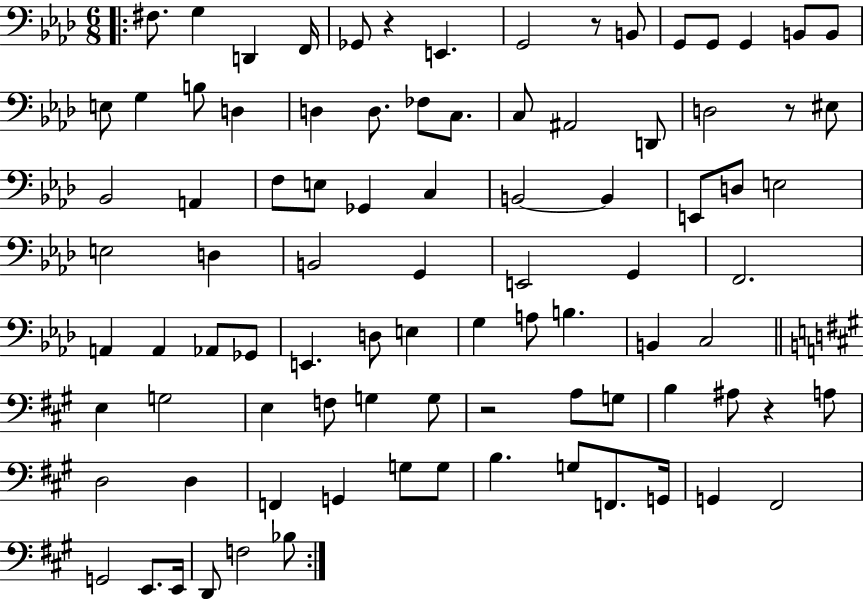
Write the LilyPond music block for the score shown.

{
  \clef bass
  \numericTimeSignature
  \time 6/8
  \key aes \major
  \repeat volta 2 { \bar ".|:" fis8. g4 d,4 f,16 | ges,8 r4 e,4. | g,2 r8 b,8 | g,8 g,8 g,4 b,8 b,8 | \break e8 g4 b8 d4 | d4 d8. fes8 c8. | c8 ais,2 d,8 | d2 r8 eis8 | \break bes,2 a,4 | f8 e8 ges,4 c4 | b,2~ b,4 | e,8 d8 e2 | \break e2 d4 | b,2 g,4 | e,2 g,4 | f,2. | \break a,4 a,4 aes,8 ges,8 | e,4. d8 e4 | g4 a8 b4. | b,4 c2 | \break \bar "||" \break \key a \major e4 g2 | e4 f8 g4 g8 | r2 a8 g8 | b4 ais8 r4 a8 | \break d2 d4 | f,4 g,4 g8 g8 | b4. g8 f,8. g,16 | g,4 fis,2 | \break g,2 e,8. e,16 | d,8 f2 bes8 | }
}